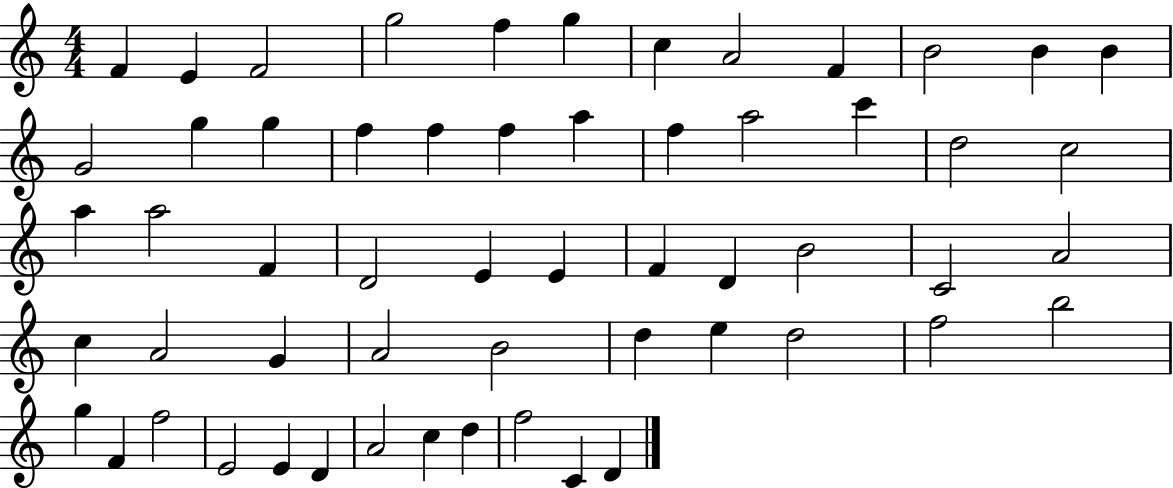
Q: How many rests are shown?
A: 0